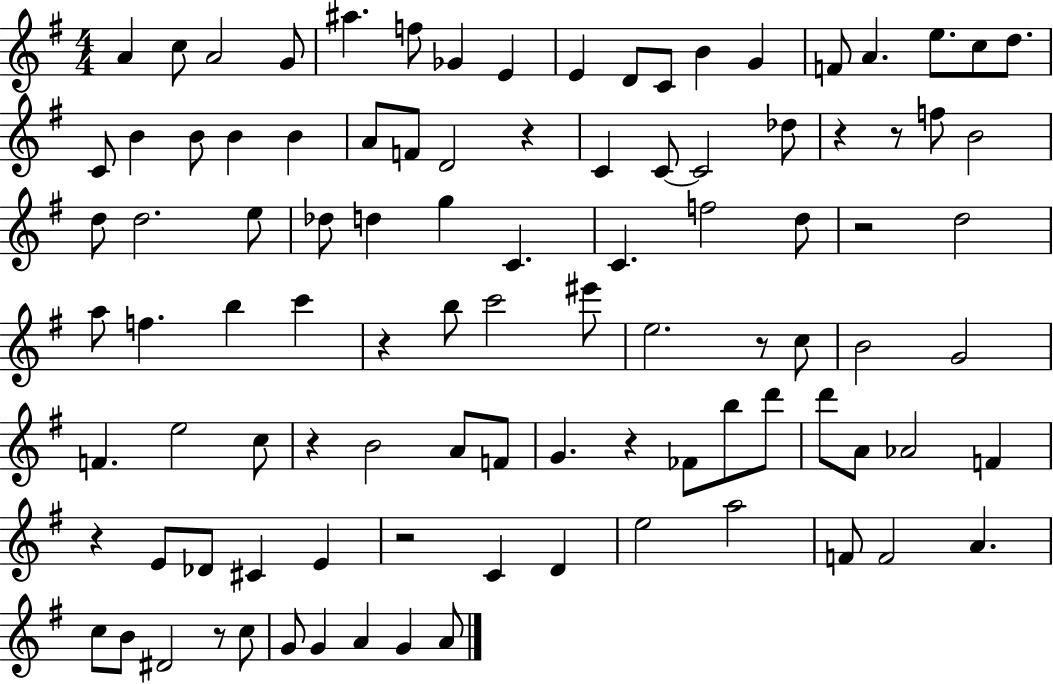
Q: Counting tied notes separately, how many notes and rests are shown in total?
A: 99